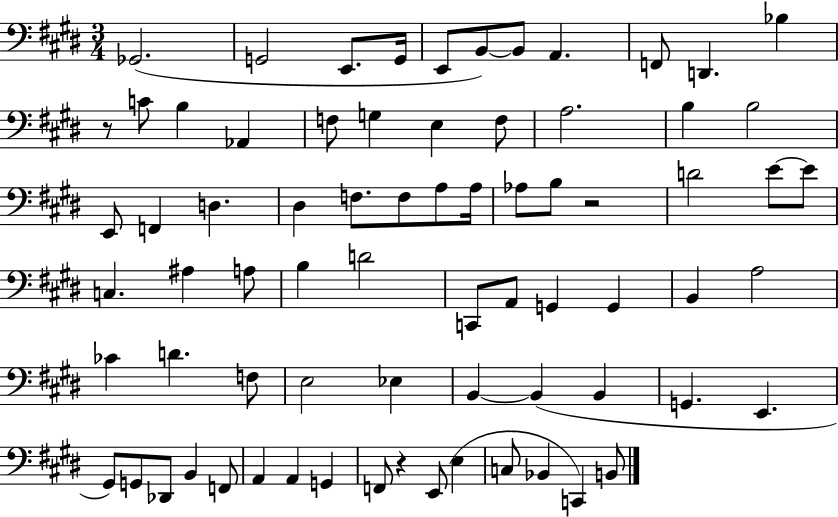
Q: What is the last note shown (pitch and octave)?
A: B2